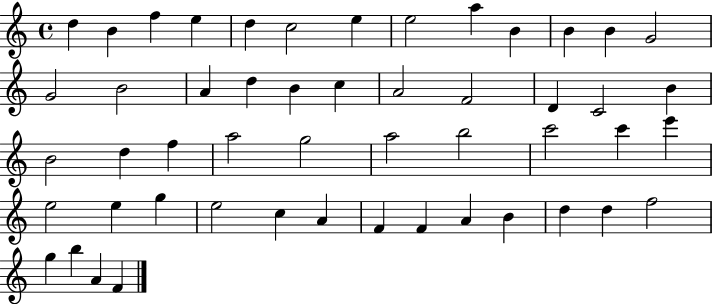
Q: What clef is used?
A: treble